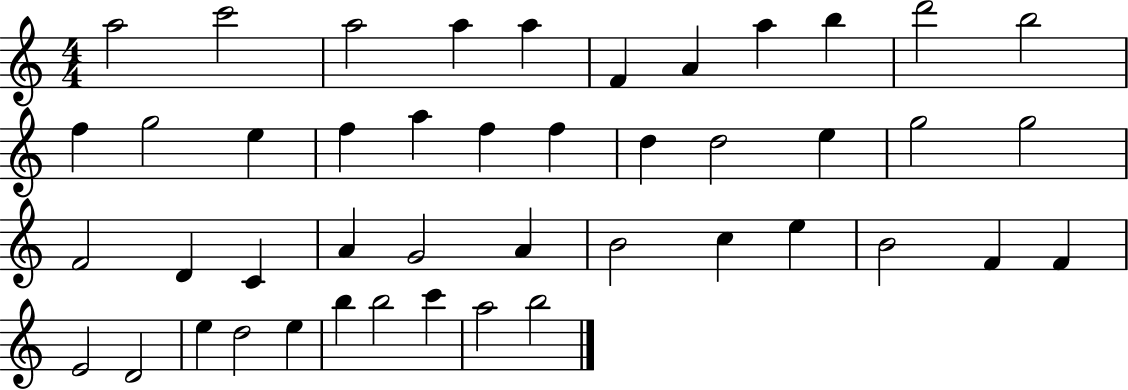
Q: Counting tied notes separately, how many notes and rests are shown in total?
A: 45